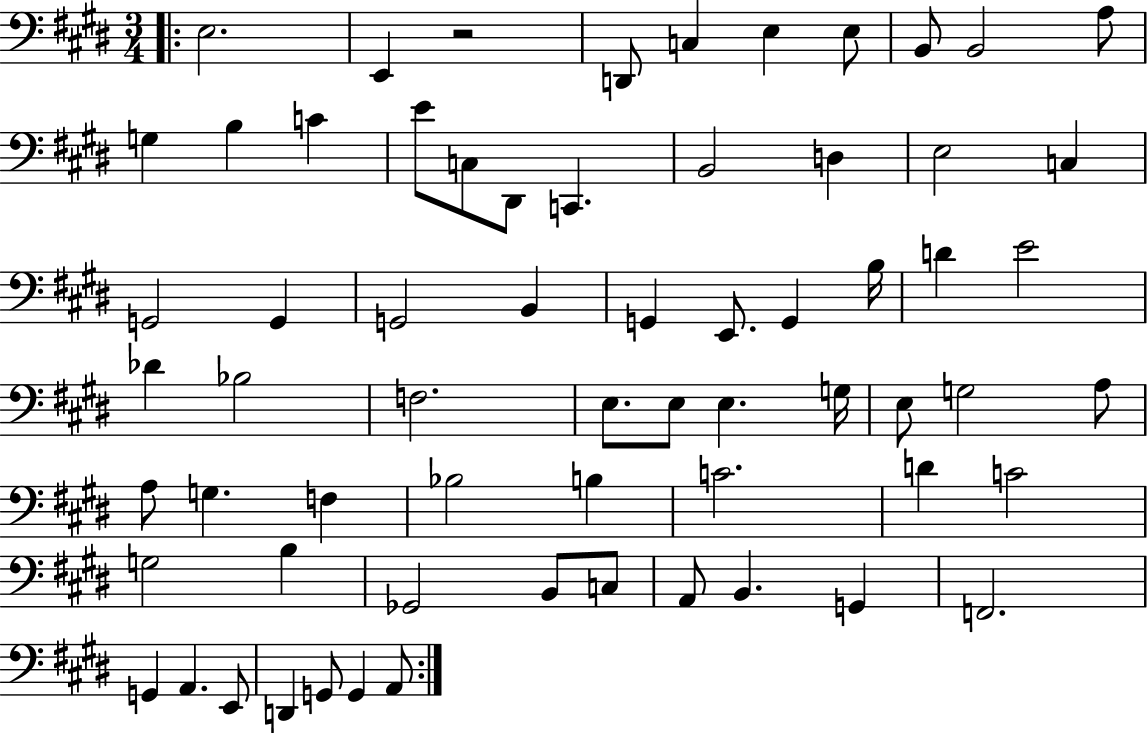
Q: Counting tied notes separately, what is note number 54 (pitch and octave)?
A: A2